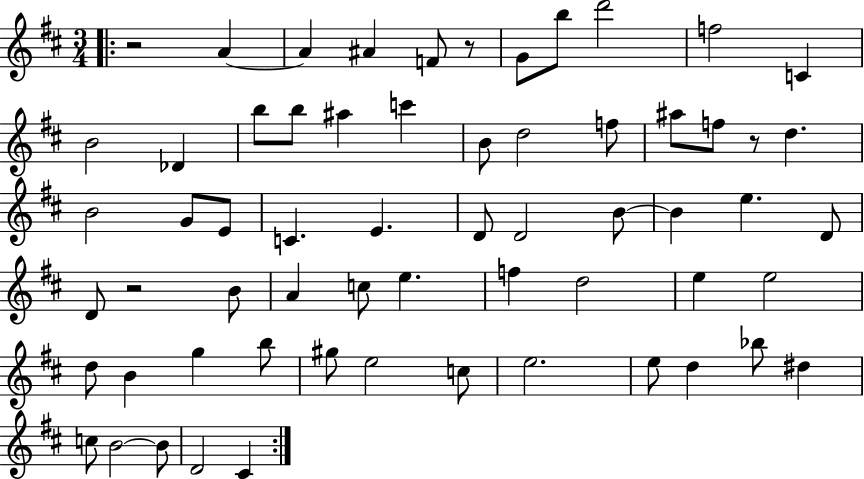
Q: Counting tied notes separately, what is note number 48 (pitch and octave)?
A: C5